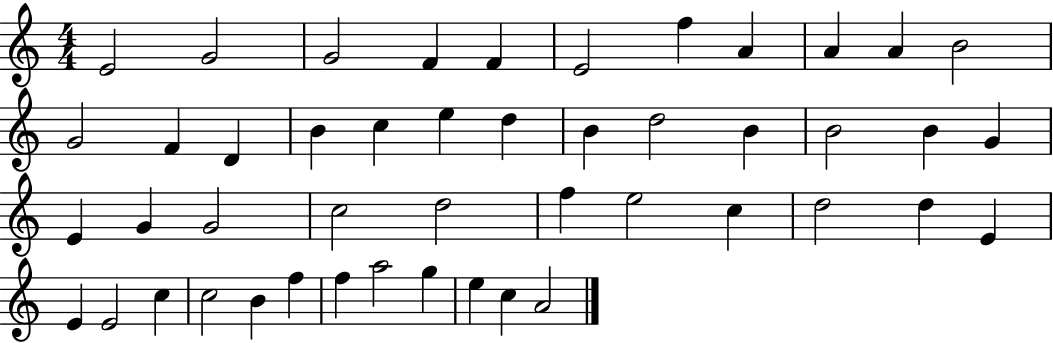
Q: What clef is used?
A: treble